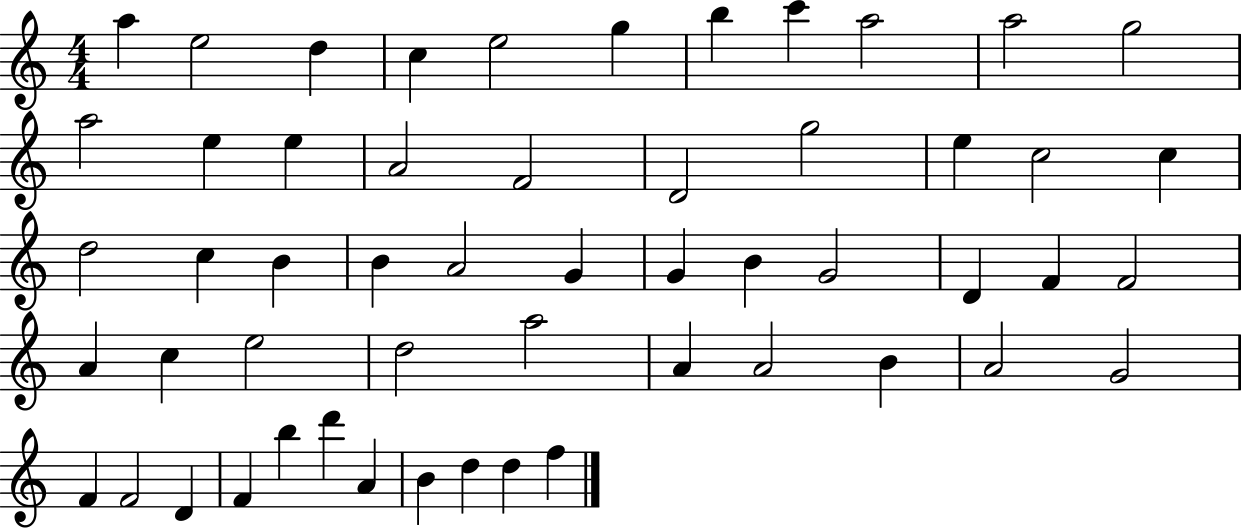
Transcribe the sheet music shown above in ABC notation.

X:1
T:
M:4/4
L:1/8
K:C
a2 e4 d2 | c2 e4 g2 | b2 c'2 a4 | a4 g4 |
a4 e2 e2 | A4 F4 | D4 g4 | e2 c4 c2 |
d4 c2 B2 | B2 A4 G2 | G2 B2 G4 | D2 F2 F4 |
A2 c2 e4 | d4 a4 | A2 A4 B2 | A4 G4 |
F2 F4 D2 | F2 b2 d'2 A2 | B2 d2 d2 f2 |]